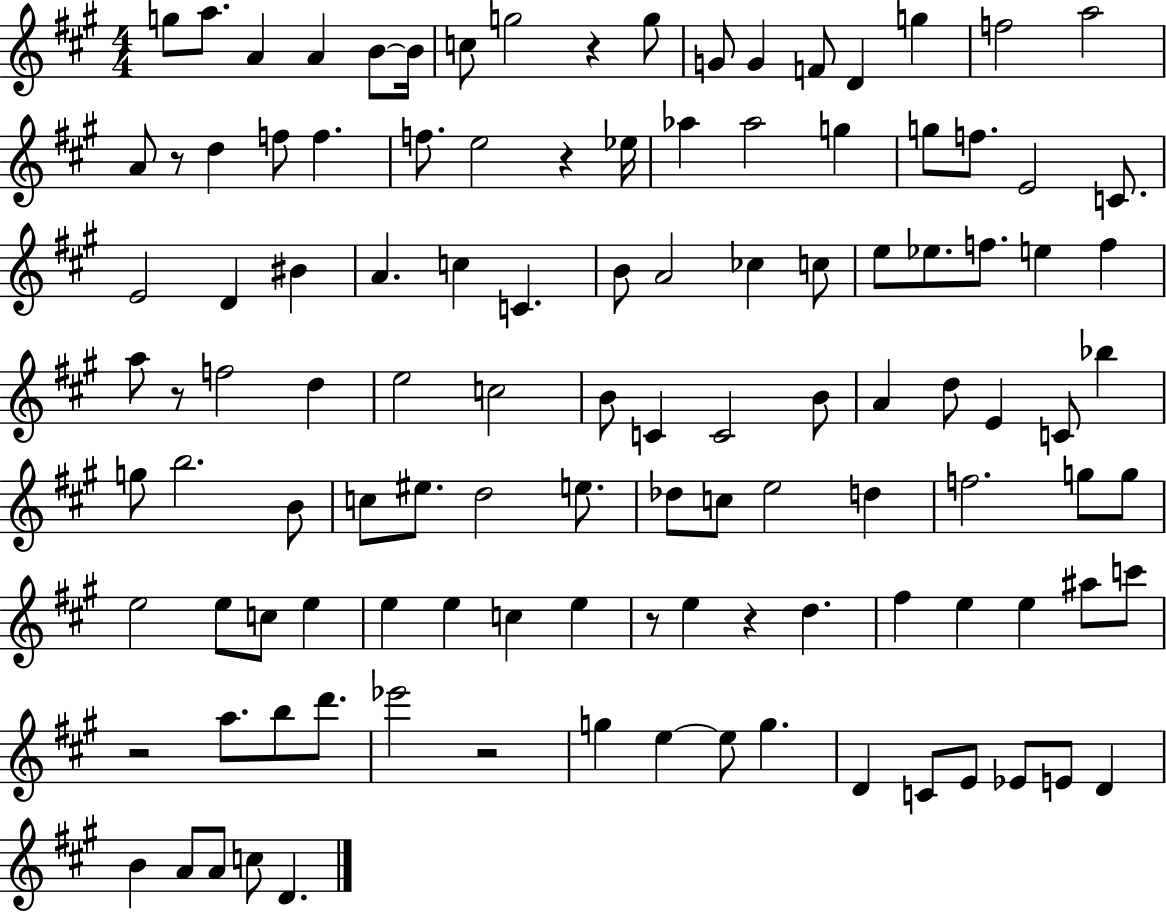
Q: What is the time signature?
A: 4/4